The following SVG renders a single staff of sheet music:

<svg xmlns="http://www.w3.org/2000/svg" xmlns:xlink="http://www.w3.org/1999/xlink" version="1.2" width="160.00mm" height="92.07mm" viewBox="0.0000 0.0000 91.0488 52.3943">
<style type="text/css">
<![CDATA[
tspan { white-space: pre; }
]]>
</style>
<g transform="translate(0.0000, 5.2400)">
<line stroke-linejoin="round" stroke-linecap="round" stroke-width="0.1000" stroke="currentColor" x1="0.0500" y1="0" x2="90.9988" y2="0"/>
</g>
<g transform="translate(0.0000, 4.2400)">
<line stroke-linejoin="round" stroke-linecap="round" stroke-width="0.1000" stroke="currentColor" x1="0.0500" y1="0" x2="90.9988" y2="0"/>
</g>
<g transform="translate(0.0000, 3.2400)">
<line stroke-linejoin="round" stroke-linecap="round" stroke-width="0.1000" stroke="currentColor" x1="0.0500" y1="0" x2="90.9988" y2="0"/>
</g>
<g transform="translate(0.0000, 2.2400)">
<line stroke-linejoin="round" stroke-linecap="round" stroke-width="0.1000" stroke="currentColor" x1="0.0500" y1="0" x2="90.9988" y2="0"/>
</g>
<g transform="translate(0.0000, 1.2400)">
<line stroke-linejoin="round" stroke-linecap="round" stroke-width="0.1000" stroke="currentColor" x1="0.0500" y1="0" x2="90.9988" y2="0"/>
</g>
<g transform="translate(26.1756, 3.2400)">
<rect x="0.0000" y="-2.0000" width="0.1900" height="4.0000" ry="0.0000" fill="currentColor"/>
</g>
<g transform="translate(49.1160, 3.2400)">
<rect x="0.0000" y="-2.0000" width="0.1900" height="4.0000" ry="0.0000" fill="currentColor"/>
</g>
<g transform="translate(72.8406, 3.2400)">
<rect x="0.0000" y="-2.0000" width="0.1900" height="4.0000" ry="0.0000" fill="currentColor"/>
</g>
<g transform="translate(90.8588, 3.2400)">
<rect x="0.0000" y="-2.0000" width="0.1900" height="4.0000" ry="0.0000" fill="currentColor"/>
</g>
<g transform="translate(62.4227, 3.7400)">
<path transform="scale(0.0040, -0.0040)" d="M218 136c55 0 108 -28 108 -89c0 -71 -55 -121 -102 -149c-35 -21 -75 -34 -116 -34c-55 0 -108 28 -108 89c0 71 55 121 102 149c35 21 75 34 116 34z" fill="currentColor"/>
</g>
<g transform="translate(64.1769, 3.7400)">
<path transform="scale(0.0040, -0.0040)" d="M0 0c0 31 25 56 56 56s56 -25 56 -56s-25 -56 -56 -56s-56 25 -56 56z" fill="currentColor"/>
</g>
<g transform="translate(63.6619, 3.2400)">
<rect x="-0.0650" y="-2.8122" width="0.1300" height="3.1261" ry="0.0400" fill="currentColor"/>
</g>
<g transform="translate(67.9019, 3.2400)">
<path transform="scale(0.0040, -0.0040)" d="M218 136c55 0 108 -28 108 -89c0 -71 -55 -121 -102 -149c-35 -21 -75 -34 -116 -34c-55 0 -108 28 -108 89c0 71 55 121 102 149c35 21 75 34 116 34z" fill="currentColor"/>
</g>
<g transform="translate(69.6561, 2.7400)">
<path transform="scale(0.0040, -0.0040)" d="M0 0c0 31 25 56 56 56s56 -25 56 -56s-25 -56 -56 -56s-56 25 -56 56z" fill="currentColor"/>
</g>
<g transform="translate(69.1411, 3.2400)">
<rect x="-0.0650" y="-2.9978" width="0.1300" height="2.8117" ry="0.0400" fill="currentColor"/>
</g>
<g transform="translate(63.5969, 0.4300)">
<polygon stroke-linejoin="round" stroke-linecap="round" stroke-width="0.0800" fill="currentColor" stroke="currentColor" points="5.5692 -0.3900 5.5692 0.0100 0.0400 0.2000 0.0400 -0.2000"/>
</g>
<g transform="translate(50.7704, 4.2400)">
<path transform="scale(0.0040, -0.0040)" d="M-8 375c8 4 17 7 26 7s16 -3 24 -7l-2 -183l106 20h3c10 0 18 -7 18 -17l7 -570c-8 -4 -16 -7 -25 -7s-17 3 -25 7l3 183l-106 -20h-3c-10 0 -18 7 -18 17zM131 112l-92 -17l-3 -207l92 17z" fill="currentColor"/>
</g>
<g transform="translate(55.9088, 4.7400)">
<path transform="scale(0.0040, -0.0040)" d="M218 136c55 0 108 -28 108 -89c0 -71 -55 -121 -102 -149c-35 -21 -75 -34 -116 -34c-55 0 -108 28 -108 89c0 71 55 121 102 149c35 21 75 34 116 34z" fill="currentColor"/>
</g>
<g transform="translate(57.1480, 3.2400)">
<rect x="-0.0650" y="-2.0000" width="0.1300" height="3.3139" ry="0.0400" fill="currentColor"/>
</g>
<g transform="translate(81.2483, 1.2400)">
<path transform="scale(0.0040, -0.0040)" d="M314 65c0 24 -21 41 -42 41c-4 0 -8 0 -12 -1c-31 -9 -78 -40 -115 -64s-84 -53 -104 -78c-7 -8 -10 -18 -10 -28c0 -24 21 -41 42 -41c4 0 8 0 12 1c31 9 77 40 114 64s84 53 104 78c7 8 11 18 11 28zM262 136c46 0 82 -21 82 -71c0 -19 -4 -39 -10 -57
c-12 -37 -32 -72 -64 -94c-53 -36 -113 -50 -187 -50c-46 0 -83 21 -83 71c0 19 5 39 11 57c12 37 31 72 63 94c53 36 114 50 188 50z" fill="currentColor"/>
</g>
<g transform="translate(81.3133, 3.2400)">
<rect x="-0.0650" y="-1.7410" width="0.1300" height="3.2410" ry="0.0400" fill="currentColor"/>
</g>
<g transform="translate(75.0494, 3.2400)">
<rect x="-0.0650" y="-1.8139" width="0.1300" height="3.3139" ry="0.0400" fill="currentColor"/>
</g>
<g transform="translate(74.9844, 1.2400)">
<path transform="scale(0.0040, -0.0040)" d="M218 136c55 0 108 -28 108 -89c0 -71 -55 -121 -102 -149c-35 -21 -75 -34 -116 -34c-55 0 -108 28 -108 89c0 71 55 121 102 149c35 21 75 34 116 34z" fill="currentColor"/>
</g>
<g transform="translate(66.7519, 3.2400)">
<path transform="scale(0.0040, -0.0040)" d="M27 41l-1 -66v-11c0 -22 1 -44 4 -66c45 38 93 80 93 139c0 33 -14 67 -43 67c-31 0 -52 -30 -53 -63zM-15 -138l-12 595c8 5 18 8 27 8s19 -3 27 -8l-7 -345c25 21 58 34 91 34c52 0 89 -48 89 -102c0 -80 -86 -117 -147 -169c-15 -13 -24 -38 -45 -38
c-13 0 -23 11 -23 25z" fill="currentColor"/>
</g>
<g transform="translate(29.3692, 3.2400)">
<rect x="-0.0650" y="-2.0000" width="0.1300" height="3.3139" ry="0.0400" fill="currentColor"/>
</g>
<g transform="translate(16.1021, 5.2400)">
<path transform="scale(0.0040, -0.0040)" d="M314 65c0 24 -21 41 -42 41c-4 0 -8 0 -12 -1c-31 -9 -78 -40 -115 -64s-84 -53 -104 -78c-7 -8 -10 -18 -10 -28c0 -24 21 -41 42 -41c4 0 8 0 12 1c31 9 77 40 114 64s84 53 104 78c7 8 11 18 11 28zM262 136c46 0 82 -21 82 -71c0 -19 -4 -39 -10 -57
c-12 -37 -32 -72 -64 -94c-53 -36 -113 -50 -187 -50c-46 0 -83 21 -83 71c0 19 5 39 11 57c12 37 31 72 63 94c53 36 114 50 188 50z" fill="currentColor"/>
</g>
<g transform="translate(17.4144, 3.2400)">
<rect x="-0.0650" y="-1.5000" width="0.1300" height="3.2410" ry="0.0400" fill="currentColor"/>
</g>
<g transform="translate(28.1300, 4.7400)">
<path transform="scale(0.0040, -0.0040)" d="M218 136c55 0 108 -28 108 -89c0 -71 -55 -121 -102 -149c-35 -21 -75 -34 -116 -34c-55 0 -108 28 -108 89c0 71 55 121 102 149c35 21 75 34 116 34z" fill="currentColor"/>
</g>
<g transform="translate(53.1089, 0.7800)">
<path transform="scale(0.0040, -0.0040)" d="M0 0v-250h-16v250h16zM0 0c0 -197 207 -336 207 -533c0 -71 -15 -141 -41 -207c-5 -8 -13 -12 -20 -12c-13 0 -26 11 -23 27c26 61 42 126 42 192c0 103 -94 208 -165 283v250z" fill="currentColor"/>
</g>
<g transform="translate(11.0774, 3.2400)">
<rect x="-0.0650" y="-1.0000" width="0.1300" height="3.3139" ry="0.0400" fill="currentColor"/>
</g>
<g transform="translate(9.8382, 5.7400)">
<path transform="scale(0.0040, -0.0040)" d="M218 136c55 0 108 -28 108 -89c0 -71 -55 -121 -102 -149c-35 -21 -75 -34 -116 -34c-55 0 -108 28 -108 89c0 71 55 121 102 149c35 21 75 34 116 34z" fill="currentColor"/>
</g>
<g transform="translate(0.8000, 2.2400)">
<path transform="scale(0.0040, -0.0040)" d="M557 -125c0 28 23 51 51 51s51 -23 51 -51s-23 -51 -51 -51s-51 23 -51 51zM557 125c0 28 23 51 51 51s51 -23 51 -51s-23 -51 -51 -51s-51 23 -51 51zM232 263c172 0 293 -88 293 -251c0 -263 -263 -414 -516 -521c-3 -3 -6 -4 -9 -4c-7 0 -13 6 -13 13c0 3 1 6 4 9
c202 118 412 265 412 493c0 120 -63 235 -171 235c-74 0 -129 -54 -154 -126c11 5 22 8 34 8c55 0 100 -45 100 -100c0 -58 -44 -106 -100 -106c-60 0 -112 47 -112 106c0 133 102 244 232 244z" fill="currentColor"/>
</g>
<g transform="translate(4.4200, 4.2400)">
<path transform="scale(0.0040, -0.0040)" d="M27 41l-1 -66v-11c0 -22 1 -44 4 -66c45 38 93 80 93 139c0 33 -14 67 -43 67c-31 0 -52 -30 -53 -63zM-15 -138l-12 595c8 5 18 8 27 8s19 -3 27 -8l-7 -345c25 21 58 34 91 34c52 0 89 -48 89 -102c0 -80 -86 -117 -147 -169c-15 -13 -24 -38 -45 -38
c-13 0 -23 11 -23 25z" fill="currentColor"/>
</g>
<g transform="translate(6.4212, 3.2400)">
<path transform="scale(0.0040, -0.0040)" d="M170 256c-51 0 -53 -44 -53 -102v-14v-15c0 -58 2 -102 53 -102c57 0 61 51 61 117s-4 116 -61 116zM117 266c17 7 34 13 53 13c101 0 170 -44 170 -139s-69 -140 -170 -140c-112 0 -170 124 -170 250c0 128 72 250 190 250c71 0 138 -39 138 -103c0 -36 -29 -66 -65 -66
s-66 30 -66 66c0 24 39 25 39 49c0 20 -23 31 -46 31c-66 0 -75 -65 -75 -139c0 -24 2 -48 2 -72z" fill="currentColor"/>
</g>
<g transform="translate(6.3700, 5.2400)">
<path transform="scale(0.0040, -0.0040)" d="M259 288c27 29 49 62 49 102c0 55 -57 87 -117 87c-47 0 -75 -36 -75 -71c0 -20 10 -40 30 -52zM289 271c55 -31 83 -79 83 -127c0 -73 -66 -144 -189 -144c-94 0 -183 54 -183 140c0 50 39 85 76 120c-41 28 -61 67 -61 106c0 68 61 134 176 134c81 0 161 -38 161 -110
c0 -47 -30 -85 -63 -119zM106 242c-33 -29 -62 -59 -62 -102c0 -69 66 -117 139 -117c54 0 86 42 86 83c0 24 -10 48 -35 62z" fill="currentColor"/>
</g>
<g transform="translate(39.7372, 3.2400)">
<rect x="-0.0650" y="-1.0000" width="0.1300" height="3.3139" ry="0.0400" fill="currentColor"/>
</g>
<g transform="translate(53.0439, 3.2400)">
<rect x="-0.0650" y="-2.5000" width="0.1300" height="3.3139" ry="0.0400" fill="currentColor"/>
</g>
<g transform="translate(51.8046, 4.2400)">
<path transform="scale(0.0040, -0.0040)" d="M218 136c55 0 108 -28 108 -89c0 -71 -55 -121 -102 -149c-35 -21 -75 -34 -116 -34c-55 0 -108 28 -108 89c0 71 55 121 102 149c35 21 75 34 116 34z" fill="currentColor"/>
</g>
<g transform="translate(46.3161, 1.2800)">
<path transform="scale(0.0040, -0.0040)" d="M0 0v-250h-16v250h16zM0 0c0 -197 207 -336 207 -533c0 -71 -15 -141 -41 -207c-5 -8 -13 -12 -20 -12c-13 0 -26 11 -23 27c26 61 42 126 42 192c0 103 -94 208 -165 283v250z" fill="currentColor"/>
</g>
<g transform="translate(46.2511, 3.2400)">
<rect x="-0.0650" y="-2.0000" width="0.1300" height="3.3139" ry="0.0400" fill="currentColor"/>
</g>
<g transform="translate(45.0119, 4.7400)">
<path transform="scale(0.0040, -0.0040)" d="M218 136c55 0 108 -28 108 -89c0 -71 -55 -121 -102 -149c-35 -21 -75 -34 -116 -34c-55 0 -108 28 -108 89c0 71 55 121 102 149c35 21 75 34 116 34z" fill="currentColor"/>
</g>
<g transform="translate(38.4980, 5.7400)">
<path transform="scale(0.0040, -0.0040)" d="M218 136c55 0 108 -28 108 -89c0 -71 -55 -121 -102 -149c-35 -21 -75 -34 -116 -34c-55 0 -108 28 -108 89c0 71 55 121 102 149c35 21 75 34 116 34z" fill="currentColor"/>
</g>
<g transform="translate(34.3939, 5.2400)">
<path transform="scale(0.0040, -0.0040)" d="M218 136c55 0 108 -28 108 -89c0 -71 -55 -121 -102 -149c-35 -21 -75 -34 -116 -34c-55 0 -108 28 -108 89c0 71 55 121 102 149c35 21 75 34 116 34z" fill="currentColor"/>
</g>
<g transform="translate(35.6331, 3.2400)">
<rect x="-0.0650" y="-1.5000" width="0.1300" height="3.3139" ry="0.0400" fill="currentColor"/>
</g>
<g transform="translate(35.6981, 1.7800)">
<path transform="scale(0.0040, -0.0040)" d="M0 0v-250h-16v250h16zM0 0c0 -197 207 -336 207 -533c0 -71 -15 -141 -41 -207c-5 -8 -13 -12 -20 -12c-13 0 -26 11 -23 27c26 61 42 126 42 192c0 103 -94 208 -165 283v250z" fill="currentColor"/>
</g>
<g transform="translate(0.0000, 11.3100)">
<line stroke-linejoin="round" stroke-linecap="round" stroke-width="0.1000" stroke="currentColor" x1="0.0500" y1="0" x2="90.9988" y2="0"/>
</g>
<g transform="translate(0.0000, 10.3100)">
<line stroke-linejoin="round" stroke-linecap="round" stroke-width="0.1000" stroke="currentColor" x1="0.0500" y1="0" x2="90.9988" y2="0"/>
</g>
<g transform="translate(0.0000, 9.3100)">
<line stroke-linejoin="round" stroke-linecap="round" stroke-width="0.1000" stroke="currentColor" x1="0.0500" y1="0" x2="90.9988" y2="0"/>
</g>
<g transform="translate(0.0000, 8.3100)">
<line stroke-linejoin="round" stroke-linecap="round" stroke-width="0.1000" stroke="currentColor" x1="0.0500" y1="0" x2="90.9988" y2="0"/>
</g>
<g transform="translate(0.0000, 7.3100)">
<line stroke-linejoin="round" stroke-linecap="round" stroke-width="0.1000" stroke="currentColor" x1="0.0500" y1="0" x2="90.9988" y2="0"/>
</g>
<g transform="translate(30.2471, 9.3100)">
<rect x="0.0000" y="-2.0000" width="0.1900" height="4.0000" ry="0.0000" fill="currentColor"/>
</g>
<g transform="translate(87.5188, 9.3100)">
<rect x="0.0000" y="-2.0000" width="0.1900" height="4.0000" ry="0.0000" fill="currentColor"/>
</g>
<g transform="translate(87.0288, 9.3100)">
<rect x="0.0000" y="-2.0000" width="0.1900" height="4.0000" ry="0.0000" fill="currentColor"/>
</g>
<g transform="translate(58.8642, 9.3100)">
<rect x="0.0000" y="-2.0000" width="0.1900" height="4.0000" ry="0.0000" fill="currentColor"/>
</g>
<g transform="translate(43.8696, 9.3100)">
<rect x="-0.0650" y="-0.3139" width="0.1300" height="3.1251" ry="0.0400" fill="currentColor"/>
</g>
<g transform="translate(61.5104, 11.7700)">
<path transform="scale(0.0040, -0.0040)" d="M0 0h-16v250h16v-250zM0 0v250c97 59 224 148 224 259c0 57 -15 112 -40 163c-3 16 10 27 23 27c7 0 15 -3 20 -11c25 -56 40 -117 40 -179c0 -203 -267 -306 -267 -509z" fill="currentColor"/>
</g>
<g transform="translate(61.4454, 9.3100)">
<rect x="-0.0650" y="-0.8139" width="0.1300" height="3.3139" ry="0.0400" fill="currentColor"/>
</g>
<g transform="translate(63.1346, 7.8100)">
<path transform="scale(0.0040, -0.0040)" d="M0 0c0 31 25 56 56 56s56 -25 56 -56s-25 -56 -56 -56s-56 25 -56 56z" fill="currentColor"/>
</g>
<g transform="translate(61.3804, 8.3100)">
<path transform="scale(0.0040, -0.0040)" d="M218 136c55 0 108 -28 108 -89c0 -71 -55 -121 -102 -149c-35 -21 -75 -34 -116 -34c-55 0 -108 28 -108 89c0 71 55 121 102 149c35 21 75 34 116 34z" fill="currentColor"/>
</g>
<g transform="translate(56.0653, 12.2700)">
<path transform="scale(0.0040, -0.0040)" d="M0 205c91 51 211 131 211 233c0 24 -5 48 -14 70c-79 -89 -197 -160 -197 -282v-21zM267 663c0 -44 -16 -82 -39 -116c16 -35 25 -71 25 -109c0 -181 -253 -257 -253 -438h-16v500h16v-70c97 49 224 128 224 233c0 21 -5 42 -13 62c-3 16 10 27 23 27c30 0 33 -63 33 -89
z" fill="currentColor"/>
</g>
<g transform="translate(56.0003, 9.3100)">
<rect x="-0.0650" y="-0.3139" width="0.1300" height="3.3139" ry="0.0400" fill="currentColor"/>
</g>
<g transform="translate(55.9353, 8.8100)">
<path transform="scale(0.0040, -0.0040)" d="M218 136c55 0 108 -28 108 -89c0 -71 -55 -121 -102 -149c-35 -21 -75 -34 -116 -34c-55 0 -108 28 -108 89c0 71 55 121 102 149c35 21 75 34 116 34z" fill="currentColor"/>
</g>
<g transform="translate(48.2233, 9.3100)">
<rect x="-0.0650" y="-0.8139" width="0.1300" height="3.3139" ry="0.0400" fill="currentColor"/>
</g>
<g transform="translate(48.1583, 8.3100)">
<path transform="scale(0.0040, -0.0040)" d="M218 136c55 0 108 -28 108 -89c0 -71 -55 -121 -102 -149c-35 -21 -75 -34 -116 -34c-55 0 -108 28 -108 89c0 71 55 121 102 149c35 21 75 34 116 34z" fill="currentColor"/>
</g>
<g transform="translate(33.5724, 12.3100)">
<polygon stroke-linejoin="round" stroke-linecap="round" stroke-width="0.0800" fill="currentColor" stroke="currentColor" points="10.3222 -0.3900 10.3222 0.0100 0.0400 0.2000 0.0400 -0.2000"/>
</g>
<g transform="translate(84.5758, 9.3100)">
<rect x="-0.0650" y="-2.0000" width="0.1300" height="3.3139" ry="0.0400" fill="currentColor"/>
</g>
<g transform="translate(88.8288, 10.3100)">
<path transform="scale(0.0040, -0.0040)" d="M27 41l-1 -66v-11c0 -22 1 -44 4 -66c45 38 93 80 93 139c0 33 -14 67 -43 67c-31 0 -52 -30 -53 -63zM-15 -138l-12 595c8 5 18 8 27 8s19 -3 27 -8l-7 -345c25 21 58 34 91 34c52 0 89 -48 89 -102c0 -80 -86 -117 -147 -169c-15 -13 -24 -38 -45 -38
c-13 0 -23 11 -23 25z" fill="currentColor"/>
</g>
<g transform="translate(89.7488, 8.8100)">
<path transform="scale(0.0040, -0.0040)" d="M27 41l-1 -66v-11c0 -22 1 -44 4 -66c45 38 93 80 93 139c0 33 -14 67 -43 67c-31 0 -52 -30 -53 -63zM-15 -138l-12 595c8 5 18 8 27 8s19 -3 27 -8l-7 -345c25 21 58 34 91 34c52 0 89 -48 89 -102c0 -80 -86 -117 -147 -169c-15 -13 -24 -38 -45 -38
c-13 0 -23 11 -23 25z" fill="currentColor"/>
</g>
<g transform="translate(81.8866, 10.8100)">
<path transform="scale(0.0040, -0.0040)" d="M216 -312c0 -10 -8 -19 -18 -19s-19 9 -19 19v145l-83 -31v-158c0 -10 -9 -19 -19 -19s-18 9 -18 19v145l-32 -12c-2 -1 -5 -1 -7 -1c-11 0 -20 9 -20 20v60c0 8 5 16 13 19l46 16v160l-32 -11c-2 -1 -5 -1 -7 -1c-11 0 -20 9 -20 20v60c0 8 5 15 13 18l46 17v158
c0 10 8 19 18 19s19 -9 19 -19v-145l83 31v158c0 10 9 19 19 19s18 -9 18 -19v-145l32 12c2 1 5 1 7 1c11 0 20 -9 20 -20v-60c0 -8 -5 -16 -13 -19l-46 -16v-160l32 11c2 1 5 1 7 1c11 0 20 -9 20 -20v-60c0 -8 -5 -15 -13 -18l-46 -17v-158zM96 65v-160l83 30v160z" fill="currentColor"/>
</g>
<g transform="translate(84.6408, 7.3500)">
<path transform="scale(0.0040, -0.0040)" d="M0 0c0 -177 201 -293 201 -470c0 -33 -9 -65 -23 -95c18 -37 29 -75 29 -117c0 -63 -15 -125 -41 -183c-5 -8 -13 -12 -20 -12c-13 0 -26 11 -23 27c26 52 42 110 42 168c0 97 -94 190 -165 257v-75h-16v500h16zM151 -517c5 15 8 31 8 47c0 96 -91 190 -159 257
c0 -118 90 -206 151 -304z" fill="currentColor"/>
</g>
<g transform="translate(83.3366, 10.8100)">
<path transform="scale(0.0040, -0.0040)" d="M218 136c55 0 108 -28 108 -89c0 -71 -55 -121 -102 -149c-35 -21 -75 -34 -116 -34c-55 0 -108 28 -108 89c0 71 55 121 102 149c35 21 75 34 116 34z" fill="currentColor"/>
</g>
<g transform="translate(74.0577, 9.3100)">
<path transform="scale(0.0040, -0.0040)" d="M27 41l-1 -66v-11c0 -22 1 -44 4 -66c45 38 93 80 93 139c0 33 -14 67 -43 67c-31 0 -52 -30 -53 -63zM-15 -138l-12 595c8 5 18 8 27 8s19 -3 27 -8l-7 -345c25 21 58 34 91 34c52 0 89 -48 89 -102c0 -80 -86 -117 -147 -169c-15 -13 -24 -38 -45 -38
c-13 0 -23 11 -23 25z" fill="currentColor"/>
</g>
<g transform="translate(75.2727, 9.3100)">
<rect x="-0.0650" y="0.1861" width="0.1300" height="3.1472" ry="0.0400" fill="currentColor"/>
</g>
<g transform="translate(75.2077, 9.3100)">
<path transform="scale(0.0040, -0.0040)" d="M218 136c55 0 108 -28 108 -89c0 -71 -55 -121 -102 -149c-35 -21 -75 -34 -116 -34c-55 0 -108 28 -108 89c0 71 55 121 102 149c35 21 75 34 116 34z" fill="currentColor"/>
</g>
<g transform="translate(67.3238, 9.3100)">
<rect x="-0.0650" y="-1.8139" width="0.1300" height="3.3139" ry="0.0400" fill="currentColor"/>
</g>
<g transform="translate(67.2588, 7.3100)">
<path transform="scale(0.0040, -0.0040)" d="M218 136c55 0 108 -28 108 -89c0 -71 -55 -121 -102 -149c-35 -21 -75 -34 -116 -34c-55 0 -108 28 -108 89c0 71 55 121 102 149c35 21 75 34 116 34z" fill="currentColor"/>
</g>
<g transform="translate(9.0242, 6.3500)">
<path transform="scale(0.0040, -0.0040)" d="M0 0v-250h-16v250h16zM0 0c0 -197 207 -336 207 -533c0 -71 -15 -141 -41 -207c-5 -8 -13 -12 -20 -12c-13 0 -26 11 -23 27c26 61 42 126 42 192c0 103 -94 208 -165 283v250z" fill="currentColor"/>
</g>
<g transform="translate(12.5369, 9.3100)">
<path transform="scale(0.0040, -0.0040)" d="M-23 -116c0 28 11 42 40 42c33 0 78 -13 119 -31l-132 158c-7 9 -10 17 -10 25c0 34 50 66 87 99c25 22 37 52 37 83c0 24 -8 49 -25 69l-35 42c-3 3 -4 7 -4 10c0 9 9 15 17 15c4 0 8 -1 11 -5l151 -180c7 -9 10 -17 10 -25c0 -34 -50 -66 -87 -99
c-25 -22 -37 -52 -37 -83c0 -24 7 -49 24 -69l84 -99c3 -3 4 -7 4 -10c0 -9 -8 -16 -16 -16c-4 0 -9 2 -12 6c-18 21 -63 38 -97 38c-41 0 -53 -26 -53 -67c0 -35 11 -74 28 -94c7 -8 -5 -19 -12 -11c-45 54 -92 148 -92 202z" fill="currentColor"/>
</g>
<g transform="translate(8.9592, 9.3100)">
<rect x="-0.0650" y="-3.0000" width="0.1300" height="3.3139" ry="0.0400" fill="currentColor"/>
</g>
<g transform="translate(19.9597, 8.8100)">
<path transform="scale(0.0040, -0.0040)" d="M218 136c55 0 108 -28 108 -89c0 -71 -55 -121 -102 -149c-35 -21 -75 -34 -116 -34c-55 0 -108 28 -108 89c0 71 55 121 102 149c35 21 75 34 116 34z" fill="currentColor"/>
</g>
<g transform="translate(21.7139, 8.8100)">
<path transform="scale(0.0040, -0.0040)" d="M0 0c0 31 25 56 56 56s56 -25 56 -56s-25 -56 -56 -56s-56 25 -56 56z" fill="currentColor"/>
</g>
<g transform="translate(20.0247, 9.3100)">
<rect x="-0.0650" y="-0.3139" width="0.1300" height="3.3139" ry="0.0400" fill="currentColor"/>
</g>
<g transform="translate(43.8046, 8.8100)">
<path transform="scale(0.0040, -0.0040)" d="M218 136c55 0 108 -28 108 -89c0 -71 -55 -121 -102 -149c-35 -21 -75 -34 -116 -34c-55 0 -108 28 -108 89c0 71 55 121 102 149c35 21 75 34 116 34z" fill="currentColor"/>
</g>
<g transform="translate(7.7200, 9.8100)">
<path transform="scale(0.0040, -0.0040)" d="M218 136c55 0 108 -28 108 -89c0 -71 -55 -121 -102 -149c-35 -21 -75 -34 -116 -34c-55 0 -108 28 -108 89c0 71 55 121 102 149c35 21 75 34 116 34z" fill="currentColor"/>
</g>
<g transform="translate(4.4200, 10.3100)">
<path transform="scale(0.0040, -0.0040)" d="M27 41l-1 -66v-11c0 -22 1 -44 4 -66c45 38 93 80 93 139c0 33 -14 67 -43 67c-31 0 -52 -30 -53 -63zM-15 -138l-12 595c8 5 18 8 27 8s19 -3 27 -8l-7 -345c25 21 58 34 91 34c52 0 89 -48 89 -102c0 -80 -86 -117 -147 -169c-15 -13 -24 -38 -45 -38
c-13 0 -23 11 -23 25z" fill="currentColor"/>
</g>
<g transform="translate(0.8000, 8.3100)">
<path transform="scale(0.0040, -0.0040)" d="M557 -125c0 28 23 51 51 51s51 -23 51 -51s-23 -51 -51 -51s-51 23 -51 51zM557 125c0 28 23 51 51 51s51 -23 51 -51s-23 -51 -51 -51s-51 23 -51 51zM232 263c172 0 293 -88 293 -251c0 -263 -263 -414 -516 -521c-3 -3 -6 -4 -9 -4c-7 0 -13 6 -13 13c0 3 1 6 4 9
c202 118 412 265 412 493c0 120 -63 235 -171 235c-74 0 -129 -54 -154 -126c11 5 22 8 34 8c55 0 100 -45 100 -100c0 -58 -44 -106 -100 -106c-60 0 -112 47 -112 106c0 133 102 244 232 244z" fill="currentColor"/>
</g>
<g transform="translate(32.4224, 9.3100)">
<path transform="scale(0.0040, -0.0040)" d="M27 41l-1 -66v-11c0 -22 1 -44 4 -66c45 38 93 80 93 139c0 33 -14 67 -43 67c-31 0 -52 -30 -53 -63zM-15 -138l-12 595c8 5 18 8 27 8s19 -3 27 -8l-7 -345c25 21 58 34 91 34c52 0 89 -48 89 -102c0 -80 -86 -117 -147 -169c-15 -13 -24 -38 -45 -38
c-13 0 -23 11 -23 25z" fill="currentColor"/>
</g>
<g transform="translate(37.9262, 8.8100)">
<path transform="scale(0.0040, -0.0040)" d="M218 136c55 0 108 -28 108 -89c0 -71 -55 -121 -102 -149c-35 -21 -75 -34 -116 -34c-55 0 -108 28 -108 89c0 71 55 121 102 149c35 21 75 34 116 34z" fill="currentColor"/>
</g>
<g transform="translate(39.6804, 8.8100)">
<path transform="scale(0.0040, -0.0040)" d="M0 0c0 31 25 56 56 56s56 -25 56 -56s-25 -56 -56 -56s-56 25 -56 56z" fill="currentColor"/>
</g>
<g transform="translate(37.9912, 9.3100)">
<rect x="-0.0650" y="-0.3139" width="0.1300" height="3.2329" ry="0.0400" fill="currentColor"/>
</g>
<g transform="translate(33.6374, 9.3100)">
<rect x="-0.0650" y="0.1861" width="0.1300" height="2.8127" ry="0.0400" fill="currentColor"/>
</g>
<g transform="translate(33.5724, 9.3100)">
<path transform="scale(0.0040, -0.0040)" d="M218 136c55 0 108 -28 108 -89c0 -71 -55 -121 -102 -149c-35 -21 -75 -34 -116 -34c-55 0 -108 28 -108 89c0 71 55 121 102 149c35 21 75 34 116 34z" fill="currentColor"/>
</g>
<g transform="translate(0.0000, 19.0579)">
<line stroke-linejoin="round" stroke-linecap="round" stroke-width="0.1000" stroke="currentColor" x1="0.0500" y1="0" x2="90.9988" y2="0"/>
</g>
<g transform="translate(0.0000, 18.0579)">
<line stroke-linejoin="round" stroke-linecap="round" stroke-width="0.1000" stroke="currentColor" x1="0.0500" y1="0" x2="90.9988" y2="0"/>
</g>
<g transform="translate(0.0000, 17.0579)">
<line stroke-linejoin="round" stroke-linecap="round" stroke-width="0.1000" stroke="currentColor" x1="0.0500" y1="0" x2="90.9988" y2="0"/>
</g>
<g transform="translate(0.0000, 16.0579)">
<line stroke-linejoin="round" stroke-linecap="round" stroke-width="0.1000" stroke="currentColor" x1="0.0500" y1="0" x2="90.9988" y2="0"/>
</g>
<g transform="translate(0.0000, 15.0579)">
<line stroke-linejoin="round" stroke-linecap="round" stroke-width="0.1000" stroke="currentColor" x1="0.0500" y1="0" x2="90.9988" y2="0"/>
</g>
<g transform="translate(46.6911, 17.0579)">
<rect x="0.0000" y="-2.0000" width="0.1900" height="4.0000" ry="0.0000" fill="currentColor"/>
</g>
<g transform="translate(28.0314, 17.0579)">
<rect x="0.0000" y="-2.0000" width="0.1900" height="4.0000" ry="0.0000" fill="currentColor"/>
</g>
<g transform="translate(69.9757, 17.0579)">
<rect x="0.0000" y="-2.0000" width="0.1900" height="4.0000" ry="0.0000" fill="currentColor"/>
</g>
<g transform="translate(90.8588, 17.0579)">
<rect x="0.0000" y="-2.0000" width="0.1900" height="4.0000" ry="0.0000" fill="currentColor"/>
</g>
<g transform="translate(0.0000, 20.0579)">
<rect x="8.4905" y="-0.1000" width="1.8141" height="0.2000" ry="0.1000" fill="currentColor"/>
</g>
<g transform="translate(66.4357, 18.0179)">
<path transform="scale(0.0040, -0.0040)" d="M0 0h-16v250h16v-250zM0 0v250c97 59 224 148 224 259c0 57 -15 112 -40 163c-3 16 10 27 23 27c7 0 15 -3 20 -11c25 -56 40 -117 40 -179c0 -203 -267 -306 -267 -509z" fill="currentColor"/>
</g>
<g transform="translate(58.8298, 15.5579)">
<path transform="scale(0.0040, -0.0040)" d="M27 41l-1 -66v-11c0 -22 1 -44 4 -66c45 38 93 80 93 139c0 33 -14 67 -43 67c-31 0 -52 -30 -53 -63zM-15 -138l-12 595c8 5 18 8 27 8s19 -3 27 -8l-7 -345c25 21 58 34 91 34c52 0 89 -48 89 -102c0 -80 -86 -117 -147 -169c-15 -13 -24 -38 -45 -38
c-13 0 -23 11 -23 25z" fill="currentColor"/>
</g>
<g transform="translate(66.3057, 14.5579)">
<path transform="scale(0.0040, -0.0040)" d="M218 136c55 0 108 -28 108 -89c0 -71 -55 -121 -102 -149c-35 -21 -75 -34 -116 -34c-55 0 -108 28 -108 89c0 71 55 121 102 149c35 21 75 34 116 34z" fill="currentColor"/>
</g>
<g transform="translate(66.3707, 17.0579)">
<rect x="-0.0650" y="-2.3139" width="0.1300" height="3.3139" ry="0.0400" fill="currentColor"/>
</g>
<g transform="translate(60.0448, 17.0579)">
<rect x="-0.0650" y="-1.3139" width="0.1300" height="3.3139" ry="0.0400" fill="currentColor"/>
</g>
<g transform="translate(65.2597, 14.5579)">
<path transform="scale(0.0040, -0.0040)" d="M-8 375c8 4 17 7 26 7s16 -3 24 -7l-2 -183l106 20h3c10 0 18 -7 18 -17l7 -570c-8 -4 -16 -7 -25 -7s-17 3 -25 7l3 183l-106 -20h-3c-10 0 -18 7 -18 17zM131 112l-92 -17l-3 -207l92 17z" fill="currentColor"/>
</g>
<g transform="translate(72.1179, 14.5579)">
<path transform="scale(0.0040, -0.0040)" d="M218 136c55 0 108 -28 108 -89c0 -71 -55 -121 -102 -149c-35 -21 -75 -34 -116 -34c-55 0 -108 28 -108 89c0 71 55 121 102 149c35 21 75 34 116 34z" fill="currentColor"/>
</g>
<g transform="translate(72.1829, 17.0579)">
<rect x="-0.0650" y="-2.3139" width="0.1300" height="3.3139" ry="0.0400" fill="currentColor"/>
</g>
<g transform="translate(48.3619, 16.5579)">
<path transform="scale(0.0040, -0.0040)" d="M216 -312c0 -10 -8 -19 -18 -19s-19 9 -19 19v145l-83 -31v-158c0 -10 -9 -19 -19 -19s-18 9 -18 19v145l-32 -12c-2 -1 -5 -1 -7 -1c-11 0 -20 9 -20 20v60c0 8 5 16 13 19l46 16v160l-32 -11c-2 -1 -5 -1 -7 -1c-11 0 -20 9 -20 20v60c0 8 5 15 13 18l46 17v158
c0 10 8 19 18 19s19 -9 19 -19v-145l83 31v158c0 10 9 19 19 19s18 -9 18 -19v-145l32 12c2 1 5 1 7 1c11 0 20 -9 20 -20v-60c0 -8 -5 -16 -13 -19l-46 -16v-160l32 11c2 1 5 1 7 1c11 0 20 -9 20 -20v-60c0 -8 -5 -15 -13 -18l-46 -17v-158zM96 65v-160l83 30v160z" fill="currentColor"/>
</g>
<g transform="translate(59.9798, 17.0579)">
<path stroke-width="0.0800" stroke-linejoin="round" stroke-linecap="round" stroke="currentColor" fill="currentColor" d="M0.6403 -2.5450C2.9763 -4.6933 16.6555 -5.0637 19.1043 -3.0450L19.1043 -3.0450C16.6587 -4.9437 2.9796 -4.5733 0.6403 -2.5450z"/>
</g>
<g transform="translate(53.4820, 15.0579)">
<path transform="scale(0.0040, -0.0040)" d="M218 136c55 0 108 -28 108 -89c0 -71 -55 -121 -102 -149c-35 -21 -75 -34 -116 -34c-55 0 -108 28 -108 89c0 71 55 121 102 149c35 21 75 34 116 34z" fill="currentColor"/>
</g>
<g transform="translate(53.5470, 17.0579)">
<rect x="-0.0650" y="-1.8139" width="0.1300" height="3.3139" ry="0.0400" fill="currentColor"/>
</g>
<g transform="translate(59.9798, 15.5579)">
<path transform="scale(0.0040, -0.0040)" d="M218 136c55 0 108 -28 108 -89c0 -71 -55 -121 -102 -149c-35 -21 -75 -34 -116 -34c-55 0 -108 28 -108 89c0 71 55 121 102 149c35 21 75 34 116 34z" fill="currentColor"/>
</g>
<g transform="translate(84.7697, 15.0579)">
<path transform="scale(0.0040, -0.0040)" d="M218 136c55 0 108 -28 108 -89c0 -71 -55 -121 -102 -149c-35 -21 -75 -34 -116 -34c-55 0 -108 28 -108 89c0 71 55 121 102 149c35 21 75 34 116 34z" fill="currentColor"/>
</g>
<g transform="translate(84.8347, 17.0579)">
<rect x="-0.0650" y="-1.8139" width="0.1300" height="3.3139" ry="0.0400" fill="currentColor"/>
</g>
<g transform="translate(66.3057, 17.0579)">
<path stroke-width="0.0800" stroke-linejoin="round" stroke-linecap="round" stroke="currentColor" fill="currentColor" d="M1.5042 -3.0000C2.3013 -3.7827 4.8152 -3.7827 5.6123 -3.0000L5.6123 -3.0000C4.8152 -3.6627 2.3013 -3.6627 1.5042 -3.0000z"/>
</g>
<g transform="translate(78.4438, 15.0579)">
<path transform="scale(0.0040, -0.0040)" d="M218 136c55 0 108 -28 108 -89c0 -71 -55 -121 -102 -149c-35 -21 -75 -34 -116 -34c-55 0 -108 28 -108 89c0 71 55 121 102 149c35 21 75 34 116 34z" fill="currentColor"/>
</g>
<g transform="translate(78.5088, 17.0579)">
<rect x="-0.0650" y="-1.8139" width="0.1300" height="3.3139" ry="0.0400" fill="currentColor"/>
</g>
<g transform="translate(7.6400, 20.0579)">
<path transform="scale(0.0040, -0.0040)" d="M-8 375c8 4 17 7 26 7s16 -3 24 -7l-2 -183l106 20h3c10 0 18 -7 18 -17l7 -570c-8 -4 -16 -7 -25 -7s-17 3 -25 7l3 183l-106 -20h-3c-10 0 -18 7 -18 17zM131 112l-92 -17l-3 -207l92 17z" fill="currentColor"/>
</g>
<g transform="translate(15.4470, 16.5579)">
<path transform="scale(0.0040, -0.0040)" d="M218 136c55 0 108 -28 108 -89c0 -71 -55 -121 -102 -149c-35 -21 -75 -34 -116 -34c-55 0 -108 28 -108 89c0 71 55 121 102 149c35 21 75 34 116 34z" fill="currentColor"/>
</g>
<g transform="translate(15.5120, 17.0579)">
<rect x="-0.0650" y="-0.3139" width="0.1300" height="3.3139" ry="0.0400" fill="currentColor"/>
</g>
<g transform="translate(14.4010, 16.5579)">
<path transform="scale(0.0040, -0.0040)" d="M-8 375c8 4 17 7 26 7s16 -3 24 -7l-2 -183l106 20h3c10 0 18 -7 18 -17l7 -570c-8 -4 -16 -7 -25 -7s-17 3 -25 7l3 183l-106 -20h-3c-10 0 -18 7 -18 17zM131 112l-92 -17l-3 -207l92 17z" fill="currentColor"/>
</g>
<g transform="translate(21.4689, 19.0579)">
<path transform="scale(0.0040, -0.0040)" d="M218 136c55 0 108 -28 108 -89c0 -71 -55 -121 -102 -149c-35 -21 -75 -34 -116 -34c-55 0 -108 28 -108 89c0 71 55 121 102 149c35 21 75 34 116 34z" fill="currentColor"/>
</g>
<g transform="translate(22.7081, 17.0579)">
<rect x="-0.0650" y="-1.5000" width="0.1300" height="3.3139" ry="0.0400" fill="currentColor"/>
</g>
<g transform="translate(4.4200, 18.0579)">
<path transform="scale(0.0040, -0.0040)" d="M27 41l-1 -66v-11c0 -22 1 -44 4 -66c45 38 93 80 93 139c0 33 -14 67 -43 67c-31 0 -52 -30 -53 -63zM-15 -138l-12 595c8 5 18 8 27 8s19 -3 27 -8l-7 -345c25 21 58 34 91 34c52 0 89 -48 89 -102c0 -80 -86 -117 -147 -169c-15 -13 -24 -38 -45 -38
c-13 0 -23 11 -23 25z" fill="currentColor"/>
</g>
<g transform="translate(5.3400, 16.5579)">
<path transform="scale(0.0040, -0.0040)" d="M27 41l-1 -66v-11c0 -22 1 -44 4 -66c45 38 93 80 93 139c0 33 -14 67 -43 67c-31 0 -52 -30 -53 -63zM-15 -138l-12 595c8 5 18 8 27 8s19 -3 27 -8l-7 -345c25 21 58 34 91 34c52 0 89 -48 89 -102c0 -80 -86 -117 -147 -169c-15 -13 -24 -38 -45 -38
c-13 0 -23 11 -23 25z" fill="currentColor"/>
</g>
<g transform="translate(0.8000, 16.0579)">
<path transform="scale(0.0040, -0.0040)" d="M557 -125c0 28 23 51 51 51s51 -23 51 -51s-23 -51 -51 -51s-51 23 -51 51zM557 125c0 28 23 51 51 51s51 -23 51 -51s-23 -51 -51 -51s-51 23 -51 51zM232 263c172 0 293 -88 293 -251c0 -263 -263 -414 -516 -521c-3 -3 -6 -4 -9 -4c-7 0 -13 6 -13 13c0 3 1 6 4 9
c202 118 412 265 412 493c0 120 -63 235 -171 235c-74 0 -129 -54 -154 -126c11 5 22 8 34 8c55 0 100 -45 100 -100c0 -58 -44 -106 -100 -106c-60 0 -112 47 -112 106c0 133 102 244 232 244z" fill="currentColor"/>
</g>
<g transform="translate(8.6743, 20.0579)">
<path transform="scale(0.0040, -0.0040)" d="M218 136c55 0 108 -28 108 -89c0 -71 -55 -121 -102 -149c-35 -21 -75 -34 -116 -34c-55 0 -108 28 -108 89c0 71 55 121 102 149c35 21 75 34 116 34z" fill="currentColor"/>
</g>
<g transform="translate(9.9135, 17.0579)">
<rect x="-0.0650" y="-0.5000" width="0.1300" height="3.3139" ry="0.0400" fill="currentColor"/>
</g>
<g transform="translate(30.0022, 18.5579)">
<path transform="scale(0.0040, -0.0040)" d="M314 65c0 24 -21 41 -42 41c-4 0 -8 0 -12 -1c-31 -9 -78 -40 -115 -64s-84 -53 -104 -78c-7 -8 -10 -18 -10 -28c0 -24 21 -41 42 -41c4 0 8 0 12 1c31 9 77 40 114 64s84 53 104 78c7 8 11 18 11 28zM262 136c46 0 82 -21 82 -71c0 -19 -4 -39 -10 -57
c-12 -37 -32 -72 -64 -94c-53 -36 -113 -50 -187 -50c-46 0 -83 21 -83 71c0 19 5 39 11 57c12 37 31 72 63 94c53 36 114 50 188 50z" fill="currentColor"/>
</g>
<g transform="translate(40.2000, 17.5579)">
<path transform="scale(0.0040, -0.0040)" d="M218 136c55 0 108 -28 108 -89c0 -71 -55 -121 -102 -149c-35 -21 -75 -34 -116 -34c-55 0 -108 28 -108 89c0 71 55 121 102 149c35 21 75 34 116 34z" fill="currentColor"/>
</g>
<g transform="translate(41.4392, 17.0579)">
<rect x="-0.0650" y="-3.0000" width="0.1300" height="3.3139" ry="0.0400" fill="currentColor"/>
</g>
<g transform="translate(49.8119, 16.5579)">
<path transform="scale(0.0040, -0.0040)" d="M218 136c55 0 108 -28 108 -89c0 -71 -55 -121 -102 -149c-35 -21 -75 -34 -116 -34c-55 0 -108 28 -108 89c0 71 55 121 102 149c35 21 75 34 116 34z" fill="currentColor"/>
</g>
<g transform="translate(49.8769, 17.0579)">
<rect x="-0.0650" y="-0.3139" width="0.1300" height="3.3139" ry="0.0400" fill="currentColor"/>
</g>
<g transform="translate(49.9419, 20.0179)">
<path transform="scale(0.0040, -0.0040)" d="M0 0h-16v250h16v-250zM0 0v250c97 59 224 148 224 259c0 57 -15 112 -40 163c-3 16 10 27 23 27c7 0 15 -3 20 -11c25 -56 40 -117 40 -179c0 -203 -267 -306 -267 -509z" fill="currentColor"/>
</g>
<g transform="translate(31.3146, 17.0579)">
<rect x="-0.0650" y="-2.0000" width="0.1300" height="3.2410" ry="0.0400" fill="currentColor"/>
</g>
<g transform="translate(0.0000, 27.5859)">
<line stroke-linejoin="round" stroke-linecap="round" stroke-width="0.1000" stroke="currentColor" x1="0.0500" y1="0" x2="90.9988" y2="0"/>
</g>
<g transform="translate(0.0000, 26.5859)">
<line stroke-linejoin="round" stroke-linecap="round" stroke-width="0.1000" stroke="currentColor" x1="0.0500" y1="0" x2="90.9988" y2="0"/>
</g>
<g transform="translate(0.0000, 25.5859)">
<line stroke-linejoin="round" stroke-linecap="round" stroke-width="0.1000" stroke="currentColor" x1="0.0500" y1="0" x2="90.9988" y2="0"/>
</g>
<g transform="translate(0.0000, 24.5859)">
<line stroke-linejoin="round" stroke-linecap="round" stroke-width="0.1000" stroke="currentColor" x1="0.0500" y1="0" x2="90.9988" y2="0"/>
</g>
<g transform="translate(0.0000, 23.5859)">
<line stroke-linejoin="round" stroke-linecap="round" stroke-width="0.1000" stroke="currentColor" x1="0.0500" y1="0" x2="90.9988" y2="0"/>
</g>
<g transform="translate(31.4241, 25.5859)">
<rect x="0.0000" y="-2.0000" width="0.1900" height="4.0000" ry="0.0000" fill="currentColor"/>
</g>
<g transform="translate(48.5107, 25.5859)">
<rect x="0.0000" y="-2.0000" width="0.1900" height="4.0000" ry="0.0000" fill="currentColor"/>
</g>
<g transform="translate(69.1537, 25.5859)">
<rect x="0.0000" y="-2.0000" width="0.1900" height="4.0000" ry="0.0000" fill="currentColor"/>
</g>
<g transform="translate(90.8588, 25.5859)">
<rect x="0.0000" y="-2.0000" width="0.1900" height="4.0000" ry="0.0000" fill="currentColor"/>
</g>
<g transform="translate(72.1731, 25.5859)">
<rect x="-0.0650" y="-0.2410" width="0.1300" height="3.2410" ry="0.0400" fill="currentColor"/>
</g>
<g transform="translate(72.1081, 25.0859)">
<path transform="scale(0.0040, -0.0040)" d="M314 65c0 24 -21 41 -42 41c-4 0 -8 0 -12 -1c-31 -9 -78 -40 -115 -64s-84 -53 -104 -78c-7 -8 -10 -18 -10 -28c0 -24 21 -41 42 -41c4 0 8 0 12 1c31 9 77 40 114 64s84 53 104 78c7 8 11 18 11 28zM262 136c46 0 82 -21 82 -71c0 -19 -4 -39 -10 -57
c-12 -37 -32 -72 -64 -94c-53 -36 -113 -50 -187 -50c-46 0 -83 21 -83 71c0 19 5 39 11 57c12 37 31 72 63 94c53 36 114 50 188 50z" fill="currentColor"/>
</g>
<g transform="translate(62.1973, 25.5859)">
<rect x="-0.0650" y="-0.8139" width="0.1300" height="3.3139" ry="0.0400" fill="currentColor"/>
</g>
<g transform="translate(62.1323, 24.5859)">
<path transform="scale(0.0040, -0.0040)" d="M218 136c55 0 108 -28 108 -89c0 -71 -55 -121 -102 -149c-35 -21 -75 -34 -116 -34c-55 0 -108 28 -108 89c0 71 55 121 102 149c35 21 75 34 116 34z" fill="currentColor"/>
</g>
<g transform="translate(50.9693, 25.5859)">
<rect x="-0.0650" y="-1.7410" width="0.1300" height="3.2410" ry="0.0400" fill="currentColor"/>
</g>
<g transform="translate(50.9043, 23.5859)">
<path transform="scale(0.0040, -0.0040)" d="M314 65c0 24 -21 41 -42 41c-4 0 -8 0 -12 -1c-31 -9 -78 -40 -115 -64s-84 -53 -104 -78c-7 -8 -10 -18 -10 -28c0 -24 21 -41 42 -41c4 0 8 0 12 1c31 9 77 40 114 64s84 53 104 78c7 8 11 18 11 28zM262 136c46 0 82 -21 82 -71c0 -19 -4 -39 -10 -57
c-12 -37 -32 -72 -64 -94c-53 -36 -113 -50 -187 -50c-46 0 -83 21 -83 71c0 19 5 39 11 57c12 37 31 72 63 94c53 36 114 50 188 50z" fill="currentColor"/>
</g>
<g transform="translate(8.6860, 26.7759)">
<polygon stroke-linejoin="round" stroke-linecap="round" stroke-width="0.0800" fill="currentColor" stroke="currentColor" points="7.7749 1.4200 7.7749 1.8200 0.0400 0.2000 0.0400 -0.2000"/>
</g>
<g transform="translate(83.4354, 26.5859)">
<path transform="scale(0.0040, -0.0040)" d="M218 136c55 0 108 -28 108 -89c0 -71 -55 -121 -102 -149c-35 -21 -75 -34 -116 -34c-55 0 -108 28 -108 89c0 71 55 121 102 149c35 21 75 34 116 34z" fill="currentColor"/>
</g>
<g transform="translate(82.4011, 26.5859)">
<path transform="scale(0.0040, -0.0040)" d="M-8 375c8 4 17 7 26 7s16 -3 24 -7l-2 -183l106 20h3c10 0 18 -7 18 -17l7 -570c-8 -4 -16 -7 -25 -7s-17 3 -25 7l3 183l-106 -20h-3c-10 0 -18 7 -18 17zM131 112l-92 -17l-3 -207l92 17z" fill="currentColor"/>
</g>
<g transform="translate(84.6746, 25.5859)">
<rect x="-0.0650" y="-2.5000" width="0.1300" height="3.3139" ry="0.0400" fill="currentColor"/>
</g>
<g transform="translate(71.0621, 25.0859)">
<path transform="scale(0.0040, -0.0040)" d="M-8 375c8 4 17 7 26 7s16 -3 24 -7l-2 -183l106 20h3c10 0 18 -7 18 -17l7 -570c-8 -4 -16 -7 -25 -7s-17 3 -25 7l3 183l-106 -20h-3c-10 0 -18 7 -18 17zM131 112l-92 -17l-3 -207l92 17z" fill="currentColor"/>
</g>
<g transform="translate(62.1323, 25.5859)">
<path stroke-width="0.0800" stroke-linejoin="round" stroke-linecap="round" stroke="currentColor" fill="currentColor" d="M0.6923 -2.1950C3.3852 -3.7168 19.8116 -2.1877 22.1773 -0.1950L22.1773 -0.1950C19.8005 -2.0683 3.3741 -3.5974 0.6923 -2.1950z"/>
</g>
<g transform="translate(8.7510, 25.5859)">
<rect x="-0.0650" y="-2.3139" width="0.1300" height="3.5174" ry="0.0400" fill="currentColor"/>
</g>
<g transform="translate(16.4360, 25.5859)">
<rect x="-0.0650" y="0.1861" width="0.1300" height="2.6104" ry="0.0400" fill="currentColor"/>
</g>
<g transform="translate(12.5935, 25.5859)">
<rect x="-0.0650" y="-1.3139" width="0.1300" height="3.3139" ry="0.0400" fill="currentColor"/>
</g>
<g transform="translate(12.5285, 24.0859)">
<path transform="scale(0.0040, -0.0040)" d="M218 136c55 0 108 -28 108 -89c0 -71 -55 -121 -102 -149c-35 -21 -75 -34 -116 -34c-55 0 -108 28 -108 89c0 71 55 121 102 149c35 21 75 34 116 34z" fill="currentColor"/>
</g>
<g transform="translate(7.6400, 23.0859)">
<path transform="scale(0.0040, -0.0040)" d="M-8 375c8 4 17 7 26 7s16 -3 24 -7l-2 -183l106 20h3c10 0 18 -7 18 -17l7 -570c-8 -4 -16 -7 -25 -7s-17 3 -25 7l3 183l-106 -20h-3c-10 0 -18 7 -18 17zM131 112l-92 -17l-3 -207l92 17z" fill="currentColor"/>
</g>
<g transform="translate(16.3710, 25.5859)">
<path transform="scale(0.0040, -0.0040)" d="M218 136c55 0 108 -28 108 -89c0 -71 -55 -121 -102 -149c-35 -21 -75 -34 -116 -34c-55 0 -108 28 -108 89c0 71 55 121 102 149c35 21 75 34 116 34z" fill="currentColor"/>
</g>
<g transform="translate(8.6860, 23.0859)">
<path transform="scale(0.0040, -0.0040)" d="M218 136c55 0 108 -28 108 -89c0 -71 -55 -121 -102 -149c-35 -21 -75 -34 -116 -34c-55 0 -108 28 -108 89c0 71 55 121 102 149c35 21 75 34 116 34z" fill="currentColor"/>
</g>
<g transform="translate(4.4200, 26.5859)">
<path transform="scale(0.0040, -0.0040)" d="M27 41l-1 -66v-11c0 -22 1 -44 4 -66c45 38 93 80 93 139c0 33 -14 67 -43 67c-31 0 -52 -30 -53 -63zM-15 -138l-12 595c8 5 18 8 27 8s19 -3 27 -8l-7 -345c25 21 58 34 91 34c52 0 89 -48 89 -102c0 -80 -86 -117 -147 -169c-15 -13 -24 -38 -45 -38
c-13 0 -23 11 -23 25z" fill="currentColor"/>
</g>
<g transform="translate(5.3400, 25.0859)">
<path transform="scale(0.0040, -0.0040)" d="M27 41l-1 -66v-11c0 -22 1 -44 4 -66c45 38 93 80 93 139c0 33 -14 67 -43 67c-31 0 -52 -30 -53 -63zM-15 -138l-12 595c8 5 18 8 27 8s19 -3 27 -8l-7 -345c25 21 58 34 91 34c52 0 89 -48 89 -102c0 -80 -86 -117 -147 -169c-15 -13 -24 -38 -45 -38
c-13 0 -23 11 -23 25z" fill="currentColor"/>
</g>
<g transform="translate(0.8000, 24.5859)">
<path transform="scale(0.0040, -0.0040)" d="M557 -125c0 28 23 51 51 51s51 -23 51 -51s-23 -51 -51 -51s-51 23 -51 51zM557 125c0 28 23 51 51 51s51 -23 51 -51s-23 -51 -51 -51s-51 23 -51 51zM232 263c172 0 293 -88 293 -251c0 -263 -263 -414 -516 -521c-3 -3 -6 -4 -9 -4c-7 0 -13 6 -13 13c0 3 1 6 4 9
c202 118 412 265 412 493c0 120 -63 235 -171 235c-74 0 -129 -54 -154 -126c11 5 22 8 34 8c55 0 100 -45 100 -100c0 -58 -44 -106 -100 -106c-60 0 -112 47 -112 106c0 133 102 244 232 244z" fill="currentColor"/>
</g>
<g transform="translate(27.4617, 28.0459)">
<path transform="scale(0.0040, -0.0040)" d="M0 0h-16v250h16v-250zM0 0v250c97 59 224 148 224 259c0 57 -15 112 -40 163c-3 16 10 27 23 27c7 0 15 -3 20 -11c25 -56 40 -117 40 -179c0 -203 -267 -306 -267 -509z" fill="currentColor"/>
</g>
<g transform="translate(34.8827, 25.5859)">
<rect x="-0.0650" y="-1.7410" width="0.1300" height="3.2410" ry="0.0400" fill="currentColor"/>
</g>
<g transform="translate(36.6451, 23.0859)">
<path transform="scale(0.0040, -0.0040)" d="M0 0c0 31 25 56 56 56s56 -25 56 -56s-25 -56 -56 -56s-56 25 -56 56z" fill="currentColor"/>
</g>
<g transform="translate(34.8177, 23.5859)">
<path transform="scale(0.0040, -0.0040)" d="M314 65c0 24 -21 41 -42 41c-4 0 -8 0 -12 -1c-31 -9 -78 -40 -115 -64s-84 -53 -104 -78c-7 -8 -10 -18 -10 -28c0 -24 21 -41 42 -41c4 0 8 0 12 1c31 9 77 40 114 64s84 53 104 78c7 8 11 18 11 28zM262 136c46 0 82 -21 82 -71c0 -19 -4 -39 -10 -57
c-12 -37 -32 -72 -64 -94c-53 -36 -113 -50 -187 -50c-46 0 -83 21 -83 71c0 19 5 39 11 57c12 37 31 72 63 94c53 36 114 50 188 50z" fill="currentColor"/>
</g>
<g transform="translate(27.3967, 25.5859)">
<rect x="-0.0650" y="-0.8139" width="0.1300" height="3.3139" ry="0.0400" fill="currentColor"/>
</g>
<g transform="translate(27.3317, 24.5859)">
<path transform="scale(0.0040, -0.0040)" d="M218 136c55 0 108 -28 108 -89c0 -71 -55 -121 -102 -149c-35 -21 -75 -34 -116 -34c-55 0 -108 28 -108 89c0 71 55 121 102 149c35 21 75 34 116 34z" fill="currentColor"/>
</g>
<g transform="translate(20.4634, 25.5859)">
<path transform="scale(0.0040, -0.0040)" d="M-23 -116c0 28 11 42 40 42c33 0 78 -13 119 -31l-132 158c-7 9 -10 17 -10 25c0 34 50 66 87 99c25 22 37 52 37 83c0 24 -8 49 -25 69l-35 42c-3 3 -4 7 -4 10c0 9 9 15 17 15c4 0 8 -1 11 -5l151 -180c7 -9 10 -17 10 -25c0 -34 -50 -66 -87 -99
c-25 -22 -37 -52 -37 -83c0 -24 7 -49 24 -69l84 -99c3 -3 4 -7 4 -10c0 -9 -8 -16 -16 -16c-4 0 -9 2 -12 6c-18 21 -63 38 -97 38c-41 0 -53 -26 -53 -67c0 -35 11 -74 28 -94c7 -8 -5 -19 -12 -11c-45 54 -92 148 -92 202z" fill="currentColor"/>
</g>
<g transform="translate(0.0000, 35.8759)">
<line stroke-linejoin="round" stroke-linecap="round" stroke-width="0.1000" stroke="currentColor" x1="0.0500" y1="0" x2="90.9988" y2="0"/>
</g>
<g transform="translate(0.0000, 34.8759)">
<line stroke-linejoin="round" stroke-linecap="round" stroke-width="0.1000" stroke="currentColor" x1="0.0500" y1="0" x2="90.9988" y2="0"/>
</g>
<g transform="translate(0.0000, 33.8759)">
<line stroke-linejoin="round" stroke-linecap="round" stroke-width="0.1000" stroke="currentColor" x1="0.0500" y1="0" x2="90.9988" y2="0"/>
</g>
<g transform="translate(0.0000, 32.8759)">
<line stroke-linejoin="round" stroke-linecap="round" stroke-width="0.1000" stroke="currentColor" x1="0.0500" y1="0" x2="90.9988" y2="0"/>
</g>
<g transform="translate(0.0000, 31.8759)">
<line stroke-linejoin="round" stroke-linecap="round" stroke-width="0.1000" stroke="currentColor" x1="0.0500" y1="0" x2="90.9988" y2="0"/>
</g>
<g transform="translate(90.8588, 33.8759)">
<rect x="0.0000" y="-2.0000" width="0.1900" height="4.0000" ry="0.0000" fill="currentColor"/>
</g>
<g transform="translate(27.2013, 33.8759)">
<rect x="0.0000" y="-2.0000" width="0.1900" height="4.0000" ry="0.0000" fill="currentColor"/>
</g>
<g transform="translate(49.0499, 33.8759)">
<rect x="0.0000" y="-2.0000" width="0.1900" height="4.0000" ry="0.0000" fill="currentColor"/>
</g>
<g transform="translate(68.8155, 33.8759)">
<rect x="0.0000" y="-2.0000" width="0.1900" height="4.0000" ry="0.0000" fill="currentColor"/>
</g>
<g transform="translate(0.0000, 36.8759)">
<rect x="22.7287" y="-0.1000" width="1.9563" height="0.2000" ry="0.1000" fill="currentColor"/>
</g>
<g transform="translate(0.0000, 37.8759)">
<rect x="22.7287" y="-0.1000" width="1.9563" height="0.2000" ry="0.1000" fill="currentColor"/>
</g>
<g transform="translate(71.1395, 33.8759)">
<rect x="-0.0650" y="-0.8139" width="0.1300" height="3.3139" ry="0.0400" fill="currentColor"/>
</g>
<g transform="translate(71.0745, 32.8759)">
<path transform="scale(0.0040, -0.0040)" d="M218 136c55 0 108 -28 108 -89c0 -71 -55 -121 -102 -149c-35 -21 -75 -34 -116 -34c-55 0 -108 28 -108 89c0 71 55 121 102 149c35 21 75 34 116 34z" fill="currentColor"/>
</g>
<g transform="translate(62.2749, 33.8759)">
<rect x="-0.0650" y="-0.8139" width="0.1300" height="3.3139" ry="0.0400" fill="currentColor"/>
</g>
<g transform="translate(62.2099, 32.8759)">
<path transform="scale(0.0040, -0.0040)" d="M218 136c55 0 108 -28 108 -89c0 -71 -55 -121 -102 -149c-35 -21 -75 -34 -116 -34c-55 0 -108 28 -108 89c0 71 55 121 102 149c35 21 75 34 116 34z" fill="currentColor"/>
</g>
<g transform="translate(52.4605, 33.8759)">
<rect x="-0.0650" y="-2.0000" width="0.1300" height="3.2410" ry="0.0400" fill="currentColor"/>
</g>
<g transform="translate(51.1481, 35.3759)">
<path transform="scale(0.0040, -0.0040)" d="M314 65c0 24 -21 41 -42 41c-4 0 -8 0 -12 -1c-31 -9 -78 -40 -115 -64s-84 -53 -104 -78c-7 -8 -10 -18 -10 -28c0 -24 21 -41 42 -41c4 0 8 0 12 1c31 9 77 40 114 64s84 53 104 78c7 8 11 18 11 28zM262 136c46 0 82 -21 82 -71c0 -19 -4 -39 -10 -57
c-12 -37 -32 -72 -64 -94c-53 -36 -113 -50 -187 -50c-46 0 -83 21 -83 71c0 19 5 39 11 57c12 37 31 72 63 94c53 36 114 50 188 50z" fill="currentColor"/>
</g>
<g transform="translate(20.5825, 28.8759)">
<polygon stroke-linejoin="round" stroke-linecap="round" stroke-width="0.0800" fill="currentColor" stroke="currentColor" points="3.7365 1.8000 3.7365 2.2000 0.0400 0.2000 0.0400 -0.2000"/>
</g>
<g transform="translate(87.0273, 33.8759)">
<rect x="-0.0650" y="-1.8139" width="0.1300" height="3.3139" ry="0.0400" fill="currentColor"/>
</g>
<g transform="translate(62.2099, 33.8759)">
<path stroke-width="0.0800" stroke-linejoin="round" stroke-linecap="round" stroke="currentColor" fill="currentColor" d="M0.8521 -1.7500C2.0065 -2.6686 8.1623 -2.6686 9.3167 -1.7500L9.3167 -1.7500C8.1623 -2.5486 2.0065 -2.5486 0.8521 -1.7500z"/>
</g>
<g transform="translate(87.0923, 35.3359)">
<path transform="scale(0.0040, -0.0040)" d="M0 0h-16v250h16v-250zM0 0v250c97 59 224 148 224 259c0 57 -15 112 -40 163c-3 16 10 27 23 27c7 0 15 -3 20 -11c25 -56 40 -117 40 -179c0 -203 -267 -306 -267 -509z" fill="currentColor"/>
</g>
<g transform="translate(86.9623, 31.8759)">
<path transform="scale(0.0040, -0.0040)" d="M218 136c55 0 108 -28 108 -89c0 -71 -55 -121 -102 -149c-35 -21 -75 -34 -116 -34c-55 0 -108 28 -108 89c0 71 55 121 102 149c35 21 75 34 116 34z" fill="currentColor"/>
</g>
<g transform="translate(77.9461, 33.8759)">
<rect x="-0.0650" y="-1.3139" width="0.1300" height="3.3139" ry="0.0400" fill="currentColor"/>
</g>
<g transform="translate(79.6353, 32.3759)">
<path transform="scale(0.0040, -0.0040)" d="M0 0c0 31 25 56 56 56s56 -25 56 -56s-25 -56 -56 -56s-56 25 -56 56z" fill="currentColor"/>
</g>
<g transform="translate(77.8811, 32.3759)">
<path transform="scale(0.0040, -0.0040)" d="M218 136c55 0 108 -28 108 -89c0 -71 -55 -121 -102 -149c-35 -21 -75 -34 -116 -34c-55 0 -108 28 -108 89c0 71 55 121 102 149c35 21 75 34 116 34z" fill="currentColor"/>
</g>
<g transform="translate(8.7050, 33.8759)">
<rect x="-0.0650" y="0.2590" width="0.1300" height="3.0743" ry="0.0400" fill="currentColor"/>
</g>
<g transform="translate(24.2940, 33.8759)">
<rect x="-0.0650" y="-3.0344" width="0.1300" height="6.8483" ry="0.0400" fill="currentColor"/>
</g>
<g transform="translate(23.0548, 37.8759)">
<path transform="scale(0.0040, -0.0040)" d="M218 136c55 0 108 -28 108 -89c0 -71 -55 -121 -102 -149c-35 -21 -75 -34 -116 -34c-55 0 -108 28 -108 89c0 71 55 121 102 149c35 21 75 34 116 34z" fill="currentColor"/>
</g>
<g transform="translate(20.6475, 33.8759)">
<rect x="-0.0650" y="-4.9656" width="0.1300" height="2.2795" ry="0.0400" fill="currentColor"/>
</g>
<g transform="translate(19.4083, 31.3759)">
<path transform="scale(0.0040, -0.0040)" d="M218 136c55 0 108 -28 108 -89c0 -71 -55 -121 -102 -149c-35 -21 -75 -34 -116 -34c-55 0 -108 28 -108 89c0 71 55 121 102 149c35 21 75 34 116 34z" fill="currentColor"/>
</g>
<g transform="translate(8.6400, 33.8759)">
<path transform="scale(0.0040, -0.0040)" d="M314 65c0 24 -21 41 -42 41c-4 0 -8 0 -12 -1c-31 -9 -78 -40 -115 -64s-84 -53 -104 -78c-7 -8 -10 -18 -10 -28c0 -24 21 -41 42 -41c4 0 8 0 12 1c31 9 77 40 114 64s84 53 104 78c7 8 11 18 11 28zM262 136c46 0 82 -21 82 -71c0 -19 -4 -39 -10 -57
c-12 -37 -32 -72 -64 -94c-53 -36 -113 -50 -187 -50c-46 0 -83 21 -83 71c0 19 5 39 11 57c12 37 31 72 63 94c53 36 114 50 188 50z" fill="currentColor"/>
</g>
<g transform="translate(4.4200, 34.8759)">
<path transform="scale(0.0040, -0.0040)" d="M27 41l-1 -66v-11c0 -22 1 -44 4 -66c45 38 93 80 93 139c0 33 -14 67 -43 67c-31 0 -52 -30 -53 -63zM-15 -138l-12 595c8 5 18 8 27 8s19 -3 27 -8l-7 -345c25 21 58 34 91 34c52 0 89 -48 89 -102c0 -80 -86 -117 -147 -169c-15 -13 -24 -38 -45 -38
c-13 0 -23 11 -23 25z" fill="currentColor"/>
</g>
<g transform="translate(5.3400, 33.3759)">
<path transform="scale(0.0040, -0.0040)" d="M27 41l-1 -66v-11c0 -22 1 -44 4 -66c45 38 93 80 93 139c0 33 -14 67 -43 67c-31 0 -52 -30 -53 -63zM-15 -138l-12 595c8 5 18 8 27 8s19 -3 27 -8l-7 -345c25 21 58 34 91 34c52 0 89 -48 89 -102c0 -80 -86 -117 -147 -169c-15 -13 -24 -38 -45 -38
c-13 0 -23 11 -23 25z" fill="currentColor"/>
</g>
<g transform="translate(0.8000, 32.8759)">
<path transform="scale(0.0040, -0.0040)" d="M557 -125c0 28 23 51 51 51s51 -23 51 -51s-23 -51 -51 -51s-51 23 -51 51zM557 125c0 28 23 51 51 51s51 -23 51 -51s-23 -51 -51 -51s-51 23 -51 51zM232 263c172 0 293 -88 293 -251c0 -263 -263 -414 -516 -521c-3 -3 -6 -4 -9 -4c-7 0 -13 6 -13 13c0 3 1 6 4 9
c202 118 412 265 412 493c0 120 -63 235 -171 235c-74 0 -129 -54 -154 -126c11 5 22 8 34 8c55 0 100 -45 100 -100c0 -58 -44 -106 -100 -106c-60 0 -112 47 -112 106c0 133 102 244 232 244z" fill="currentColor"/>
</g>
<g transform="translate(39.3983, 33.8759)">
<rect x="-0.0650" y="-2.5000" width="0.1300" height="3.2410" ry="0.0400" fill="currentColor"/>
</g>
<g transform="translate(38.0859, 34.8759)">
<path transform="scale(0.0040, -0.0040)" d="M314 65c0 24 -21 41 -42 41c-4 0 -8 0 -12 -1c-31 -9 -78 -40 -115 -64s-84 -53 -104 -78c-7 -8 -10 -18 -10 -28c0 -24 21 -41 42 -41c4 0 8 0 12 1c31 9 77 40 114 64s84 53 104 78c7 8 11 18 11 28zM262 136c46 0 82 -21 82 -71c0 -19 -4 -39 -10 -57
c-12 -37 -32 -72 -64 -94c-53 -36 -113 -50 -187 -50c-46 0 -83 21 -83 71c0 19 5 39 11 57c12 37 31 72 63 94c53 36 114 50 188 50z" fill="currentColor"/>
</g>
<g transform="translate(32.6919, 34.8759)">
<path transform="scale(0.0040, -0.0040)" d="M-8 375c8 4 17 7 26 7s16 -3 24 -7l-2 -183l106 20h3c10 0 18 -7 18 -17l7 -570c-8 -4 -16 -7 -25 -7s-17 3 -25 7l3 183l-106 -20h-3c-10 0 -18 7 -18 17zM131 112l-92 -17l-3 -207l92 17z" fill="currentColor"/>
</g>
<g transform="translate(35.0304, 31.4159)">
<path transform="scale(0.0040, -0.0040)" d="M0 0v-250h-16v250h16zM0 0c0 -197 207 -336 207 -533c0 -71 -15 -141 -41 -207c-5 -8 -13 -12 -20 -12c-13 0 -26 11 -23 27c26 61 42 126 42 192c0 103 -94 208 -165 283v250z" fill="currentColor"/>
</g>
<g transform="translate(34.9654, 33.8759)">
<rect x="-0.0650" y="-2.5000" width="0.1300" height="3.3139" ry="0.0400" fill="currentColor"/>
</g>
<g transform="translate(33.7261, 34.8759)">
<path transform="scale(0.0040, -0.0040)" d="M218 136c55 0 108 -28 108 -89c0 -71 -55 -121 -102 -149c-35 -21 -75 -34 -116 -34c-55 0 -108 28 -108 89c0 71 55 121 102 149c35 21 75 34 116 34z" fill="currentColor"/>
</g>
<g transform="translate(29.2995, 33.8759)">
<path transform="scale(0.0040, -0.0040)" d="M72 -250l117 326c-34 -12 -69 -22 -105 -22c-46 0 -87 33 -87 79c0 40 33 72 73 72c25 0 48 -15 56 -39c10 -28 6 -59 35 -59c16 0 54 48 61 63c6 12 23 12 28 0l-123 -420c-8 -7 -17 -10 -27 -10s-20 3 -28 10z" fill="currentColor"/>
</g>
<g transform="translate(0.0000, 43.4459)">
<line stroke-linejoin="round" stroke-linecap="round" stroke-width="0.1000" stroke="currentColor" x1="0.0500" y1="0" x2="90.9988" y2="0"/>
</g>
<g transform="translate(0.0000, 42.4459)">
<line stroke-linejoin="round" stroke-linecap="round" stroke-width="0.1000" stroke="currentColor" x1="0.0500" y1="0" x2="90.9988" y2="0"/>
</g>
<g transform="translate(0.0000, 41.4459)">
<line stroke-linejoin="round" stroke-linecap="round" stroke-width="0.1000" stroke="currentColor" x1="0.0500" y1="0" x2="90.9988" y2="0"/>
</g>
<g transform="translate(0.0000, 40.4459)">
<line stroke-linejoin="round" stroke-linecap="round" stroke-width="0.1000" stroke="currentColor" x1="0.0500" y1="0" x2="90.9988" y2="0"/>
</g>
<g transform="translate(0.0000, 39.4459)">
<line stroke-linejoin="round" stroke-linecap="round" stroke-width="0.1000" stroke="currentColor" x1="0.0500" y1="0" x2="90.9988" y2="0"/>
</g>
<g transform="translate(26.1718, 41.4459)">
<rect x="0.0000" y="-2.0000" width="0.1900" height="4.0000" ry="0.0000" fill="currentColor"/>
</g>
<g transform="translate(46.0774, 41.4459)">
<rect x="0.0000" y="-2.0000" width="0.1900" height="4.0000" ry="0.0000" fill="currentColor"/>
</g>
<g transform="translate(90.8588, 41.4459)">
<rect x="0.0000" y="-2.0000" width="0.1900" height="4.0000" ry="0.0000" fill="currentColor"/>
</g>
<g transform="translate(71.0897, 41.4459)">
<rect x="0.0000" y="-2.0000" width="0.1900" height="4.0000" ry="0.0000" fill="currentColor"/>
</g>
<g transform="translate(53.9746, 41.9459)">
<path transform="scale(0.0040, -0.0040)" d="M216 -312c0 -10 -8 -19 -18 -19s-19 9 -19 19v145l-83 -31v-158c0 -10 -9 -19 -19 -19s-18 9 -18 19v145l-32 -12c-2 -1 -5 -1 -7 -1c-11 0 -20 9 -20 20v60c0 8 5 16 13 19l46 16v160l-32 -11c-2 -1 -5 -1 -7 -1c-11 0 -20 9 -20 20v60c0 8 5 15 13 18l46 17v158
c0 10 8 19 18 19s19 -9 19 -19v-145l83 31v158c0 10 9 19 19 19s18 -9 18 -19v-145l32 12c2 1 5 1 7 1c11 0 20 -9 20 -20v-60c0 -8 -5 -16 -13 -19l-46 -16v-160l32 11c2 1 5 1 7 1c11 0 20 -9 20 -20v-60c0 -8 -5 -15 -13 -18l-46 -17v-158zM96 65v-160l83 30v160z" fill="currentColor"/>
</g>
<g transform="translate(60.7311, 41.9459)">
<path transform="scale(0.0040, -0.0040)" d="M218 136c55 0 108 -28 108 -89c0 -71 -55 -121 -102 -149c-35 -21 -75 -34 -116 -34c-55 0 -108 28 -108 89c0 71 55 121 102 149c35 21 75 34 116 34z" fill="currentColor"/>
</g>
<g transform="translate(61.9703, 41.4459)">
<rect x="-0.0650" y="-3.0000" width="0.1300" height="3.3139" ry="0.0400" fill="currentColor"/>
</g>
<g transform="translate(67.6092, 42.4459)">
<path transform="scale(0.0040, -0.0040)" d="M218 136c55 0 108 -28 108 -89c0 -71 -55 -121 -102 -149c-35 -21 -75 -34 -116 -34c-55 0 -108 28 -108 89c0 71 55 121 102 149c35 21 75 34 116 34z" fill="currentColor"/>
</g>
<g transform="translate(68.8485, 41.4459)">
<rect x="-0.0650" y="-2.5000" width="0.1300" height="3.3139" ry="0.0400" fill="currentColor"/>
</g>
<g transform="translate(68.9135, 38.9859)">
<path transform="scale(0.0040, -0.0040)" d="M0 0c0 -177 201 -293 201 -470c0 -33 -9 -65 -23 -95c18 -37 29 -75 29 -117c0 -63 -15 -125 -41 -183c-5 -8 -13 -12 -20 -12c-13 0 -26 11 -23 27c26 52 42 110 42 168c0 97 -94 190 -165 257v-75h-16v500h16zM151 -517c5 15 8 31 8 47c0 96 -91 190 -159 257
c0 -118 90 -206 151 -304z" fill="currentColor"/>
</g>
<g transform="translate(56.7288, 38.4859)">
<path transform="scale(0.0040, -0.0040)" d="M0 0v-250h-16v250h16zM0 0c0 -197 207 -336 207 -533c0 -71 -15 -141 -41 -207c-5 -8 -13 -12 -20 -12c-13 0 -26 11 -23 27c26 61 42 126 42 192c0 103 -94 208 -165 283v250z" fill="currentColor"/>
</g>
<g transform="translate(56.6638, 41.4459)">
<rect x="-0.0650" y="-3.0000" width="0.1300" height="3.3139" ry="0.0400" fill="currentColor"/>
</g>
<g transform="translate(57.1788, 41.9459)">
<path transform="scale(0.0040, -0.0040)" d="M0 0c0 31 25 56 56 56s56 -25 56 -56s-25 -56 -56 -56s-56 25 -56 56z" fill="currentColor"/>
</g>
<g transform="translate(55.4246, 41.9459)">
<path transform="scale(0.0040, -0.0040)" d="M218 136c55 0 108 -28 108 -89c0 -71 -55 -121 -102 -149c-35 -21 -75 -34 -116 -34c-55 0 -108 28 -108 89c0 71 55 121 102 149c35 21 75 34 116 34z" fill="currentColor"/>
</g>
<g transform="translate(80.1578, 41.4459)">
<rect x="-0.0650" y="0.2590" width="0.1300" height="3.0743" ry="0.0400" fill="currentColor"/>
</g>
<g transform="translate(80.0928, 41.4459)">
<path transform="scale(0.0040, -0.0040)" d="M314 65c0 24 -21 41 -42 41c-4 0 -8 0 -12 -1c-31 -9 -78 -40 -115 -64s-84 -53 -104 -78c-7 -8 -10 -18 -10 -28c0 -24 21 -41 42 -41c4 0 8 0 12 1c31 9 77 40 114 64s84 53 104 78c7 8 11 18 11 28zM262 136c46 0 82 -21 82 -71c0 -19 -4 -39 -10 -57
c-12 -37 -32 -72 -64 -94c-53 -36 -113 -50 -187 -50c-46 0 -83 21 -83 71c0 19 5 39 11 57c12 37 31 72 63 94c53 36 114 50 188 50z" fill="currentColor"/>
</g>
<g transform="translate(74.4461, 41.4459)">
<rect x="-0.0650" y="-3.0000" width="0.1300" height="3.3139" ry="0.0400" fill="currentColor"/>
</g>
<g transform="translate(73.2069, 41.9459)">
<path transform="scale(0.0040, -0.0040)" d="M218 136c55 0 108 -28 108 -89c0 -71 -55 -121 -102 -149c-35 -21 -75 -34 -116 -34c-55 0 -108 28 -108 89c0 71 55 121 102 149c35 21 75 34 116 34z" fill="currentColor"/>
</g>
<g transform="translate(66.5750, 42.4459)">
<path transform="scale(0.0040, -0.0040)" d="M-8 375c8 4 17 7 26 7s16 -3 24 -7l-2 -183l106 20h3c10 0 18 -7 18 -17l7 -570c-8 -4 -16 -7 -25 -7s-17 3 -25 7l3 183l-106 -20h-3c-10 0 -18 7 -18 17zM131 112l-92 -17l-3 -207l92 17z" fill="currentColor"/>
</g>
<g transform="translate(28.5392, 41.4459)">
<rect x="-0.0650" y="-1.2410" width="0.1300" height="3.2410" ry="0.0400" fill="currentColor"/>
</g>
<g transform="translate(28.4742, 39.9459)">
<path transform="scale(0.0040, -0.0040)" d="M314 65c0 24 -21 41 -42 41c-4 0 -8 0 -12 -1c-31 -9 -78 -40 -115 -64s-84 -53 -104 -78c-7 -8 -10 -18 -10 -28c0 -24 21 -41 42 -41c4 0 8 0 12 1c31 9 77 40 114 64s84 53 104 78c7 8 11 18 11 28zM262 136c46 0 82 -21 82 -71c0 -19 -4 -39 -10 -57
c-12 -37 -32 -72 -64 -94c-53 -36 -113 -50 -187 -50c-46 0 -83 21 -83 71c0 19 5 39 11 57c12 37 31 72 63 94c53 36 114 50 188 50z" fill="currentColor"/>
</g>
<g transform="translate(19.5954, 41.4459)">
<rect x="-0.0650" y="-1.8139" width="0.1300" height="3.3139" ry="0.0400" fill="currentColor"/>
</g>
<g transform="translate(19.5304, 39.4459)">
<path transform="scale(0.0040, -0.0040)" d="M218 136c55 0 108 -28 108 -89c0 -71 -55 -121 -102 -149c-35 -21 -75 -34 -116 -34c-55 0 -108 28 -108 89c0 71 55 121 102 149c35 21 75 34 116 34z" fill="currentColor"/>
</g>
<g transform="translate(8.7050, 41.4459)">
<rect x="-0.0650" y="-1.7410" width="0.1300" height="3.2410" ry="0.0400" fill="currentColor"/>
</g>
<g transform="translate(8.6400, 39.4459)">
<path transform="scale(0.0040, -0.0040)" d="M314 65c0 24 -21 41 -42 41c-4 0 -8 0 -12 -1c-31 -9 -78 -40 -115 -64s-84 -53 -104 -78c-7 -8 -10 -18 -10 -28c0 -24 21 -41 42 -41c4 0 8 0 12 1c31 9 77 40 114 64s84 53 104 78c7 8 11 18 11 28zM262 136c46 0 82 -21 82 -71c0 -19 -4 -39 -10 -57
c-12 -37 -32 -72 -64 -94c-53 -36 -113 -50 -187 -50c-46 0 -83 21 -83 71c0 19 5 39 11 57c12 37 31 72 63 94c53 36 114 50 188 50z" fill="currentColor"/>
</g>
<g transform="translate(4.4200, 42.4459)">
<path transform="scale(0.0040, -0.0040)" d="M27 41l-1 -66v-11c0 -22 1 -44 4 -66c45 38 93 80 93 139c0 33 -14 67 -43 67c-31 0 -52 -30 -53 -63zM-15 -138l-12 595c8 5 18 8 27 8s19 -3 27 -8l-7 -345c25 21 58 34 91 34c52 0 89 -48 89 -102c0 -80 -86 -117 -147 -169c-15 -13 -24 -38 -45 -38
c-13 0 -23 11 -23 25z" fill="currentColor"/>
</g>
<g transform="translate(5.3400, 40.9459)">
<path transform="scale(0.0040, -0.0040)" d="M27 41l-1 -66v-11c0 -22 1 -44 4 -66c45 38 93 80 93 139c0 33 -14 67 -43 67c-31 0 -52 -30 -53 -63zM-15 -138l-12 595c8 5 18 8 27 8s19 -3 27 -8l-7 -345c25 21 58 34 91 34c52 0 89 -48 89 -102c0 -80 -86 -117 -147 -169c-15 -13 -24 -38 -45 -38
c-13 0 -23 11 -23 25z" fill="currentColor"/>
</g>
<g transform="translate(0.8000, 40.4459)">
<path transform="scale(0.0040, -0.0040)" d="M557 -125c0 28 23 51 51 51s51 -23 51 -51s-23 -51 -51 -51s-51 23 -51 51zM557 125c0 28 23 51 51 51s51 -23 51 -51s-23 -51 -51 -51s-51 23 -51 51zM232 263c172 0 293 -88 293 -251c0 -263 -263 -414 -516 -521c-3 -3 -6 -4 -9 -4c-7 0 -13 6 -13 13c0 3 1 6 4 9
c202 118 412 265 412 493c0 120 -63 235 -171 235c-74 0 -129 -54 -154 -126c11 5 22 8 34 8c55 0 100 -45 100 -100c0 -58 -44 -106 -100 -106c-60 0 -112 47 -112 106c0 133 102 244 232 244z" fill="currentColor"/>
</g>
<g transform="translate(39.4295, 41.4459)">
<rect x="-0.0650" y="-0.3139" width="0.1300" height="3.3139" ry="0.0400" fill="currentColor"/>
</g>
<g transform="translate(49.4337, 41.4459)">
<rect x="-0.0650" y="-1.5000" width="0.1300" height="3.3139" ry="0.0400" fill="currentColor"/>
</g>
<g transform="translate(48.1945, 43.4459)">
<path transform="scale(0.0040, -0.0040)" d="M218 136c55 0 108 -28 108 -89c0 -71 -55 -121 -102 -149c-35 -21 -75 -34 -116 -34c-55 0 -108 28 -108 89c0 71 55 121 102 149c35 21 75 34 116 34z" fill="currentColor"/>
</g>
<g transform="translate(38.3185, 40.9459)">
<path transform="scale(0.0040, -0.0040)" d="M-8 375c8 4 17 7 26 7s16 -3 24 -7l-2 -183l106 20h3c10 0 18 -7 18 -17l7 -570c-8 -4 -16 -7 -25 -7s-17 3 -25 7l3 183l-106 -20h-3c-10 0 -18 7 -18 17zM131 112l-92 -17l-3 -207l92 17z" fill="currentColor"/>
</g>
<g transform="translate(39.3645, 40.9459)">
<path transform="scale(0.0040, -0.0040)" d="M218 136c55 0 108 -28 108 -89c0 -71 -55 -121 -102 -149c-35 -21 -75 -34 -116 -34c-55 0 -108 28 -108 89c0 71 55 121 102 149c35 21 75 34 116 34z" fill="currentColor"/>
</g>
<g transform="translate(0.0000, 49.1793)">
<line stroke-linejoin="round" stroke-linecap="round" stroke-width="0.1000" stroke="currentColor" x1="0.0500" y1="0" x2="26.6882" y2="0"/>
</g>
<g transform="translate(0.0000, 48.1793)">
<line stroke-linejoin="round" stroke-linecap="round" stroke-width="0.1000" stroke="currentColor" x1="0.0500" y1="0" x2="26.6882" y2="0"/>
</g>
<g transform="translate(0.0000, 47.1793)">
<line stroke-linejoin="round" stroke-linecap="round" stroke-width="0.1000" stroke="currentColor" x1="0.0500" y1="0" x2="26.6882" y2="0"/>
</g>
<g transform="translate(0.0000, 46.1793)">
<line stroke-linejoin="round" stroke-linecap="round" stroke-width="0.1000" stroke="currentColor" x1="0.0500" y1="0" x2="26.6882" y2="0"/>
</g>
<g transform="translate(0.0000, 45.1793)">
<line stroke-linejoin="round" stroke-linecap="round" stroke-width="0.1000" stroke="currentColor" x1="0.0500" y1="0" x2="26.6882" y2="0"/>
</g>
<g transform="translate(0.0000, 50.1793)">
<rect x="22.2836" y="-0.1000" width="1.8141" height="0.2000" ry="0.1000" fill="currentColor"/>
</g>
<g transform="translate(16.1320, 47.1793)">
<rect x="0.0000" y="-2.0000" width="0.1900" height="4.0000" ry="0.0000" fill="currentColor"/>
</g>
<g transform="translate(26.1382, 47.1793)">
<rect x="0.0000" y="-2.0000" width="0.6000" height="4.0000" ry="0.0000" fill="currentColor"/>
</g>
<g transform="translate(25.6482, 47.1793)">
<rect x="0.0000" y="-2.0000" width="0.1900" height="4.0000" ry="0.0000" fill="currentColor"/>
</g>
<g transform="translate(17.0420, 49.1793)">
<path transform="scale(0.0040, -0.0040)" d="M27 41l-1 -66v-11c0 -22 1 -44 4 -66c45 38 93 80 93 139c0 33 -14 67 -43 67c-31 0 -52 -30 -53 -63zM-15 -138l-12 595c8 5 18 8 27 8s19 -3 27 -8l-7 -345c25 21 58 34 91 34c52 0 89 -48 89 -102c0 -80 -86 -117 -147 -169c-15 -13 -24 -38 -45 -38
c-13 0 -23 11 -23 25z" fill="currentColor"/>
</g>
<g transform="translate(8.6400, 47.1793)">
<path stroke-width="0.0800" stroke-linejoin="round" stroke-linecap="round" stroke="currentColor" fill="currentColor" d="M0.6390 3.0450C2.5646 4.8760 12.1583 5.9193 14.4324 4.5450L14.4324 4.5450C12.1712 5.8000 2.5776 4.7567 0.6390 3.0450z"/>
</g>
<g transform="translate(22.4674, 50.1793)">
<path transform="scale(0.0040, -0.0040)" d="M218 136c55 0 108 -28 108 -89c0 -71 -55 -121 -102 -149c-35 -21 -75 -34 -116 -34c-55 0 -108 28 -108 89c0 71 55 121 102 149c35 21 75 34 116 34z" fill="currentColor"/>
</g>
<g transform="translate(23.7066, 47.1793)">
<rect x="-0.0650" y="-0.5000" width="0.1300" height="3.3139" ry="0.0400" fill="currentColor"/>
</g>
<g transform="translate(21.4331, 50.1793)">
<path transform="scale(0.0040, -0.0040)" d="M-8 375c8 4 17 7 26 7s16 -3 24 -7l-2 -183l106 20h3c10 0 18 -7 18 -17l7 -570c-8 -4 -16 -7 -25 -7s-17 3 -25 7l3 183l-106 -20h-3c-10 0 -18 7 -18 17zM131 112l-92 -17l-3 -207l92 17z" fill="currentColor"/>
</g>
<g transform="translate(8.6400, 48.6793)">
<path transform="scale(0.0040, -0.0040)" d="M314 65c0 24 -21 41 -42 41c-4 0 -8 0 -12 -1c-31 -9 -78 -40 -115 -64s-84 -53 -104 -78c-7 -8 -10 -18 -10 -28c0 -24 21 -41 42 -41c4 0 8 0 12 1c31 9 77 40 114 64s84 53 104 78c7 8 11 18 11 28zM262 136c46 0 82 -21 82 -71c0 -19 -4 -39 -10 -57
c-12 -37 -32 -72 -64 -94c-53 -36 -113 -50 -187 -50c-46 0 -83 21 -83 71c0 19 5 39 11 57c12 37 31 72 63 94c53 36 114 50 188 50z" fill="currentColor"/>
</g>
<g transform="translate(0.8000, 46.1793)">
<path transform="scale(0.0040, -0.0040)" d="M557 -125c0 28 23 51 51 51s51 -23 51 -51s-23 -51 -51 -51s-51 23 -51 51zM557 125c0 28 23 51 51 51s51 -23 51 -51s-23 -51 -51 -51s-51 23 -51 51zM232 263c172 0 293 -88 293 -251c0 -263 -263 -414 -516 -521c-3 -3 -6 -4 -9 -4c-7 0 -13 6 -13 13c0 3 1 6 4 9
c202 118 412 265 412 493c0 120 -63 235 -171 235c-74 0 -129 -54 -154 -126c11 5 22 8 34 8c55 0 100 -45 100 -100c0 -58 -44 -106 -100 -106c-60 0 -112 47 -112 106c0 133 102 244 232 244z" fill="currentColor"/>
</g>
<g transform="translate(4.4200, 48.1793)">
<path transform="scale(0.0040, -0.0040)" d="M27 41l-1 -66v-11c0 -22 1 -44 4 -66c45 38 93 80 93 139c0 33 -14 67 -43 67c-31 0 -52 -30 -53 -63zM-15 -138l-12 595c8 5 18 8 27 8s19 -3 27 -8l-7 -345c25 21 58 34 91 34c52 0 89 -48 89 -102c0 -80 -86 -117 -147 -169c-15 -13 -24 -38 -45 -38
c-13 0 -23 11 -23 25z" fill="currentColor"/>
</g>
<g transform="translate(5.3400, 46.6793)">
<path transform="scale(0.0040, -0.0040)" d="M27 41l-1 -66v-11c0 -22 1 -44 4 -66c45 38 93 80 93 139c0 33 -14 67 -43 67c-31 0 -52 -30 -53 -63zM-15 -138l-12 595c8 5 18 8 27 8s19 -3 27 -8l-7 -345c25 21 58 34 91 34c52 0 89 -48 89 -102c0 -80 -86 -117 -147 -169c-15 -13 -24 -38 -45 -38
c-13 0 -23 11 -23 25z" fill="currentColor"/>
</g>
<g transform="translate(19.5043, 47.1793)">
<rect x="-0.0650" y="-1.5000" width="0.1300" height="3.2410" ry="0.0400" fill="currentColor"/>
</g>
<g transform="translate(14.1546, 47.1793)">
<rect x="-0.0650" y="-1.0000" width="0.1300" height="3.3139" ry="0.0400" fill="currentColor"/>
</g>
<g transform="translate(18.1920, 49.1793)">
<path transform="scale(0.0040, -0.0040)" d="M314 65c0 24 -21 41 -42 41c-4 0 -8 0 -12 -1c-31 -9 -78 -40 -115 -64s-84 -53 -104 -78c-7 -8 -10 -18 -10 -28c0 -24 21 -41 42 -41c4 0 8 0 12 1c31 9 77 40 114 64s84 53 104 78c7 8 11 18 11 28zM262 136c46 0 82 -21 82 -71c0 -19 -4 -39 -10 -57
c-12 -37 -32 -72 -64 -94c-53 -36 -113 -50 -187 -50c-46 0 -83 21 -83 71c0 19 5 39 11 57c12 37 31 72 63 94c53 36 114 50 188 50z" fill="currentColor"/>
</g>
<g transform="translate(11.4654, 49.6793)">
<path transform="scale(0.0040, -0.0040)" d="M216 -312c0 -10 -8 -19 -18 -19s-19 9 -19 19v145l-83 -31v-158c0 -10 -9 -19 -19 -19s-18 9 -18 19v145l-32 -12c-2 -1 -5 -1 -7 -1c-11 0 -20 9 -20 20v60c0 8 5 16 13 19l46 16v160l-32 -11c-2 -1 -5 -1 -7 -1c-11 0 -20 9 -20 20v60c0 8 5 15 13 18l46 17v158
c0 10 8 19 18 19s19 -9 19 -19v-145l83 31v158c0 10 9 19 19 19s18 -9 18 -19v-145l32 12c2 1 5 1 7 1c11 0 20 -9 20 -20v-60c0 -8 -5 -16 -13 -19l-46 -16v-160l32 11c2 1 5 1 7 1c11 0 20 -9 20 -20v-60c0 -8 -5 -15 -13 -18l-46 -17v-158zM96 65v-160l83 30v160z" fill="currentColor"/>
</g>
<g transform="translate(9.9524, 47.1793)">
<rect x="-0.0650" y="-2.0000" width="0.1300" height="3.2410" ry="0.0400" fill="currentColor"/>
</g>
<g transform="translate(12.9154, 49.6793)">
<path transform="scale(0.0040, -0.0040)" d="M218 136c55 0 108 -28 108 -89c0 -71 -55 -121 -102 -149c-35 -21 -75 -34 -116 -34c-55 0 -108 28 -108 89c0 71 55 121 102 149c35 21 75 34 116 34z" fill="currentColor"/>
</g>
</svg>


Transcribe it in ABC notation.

X:1
T:
M:6/8
L:1/8
K:F clef=bass
F,,2 G,,4 | A,,2 G,, F,,2 A,, | =B,, A,,2 C,3/2 _D,3/2 | A,2 A,4 |
C, z2 E,3 | _D, E,3/2 E, F,2 E,/2 | F,3/2 A,2 _D,2 ^A,,/2 ||
K:Gm clef=bass
=E,,2 =E,2 G,,2 | A,,4 C,2 | ^E, A,2 (_G,2 =B,- | =B,2 A,2) A,2 |
=B, G, D, z2 F, | A,6 | A,4 (F,2 | =E,4 =B,,2) |
D,4 B, C,, | z =B,, =B,,4 | A,,4 F,2- | F,2 G,3 A, |
A,4 A,2 | G,4 =E,2 | G,,2 ^C,3/2 ^C,2 =B,,/2 | C,2 D,4 |
(A,,4 ^F,,2 | _G,,4 =E,,2) |]